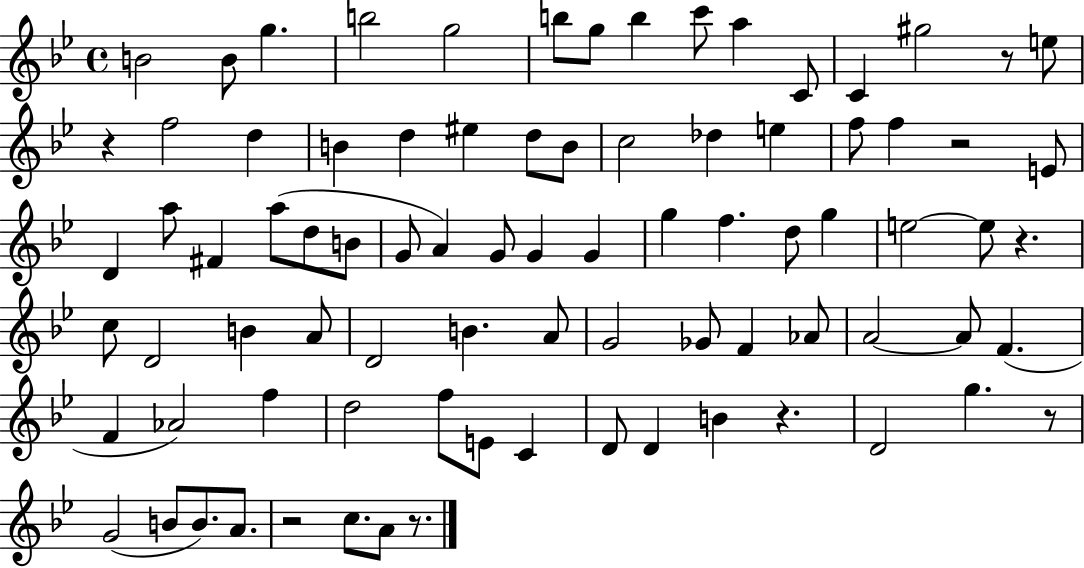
{
  \clef treble
  \time 4/4
  \defaultTimeSignature
  \key bes \major
  b'2 b'8 g''4. | b''2 g''2 | b''8 g''8 b''4 c'''8 a''4 c'8 | c'4 gis''2 r8 e''8 | \break r4 f''2 d''4 | b'4 d''4 eis''4 d''8 b'8 | c''2 des''4 e''4 | f''8 f''4 r2 e'8 | \break d'4 a''8 fis'4 a''8( d''8 b'8 | g'8 a'4) g'8 g'4 g'4 | g''4 f''4. d''8 g''4 | e''2~ e''8 r4. | \break c''8 d'2 b'4 a'8 | d'2 b'4. a'8 | g'2 ges'8 f'4 aes'8 | a'2~ a'8 f'4.( | \break f'4 aes'2) f''4 | d''2 f''8 e'8 c'4 | d'8 d'4 b'4 r4. | d'2 g''4. r8 | \break g'2( b'8 b'8.) a'8. | r2 c''8. a'8 r8. | \bar "|."
}